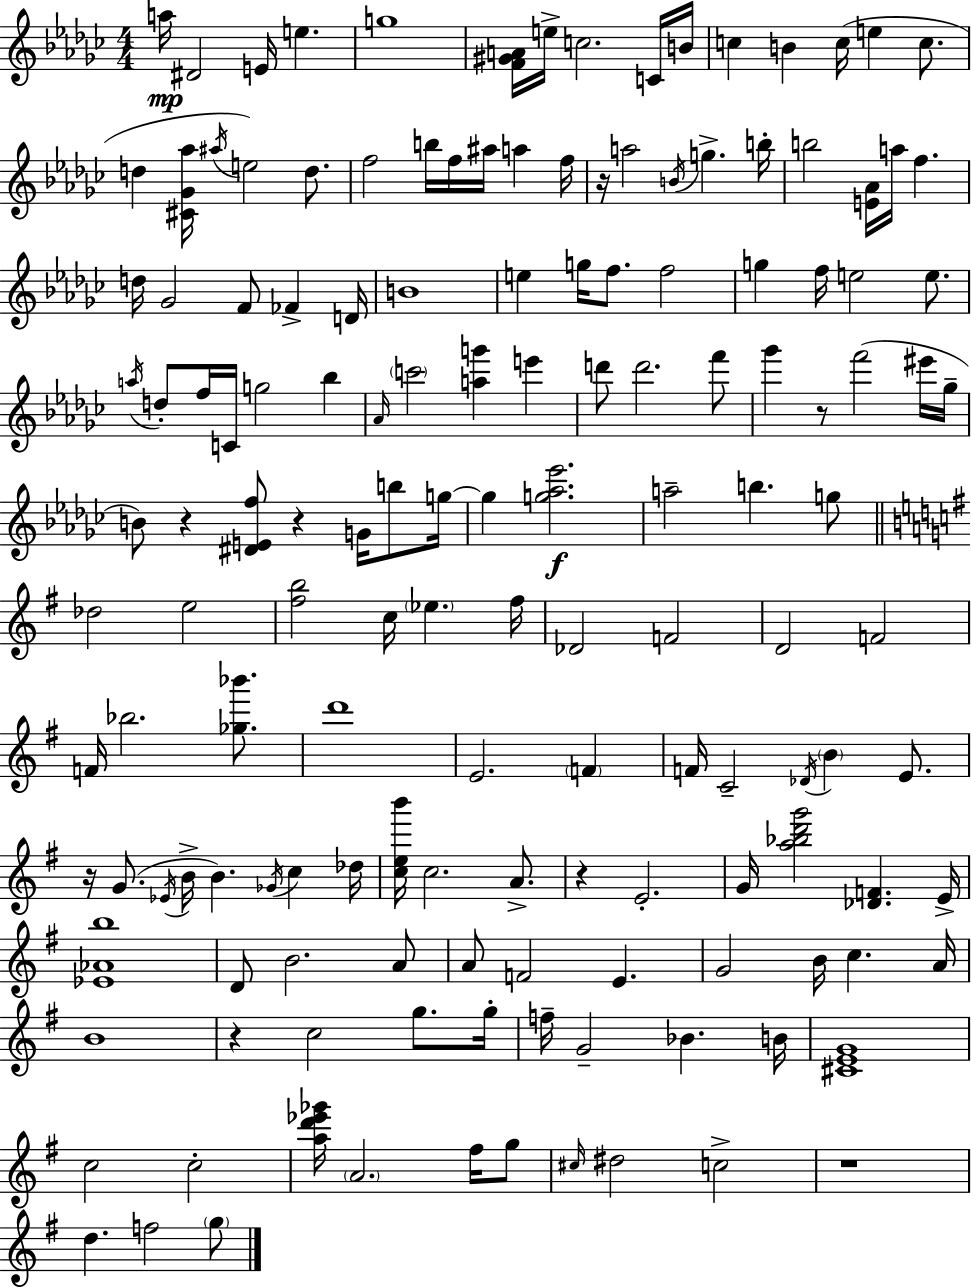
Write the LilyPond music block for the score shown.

{
  \clef treble
  \numericTimeSignature
  \time 4/4
  \key ees \minor
  a''16\mp dis'2 e'16 e''4. | g''1 | <f' gis' a'>16 e''16-> c''2. c'16 b'16 | c''4 b'4 c''16( e''4 c''8. | \break d''4 <cis' ges' aes''>16 \acciaccatura { ais''16 }) e''2 d''8. | f''2 b''16 f''16 ais''16 a''4 f''16 | r16 a''2 \acciaccatura { b'16 } g''4.-> b''16-. | b''2 <e' aes'>16 a''16 f''4. | \break d''16 ges'2 f'8 fes'4-> d'16 | b'1 | e''4 g''16 f''8. f''2 | g''4 f''16 e''2 e''8. | \break \acciaccatura { a''16 } d''8-. f''16 c'16 g''2 bes''4 | \grace { aes'16 } \parenthesize c'''2 <a'' g'''>4 e'''4 | d'''8 d'''2. f'''8 | ges'''4 r8 f'''2( eis'''16 ges''16-- | \break b'8) r4 <dis' e' f''>8 r4 g'16 b''8 g''16~ | g''4 <g'' aes'' ees'''>2.\f | a''2-- b''4. g''8 | \bar "||" \break \key g \major des''2 e''2 | <fis'' b''>2 c''16 \parenthesize ees''4. fis''16 | des'2 f'2 | d'2 f'2 | \break f'16 bes''2. <ges'' bes'''>8. | d'''1 | e'2. \parenthesize f'4 | f'16 c'2-- \acciaccatura { des'16 } \parenthesize b'4 e'8. | \break r16 g'8.( \acciaccatura { ees'16 } b'16-> b'4.) \acciaccatura { ges'16 } c''4 des''16 | <c'' e'' b'''>16 c''2. a'8.-> | r4 e'2.-. | g'16 <a'' bes'' d''' g'''>2 <des' f'>4. e'16-> | \break <ees' aes' b''>1 | d'8 b'2. a'8 | a'8 f'2 e'4. | g'2 b'16 c''4. a'16 | \break b'1 | r4 c''2 g''8. g''16-. | f''16-- g'2-- bes'4. b'16 | <cis' e' g'>1 | \break c''2 c''2-. | <a'' d''' ees''' ges'''>16 \parenthesize a'2. fis''16 g''8 | \grace { cis''16 } dis''2 c''2-> | r1 | \break d''4. f''2 \parenthesize g''8 | \bar "|."
}